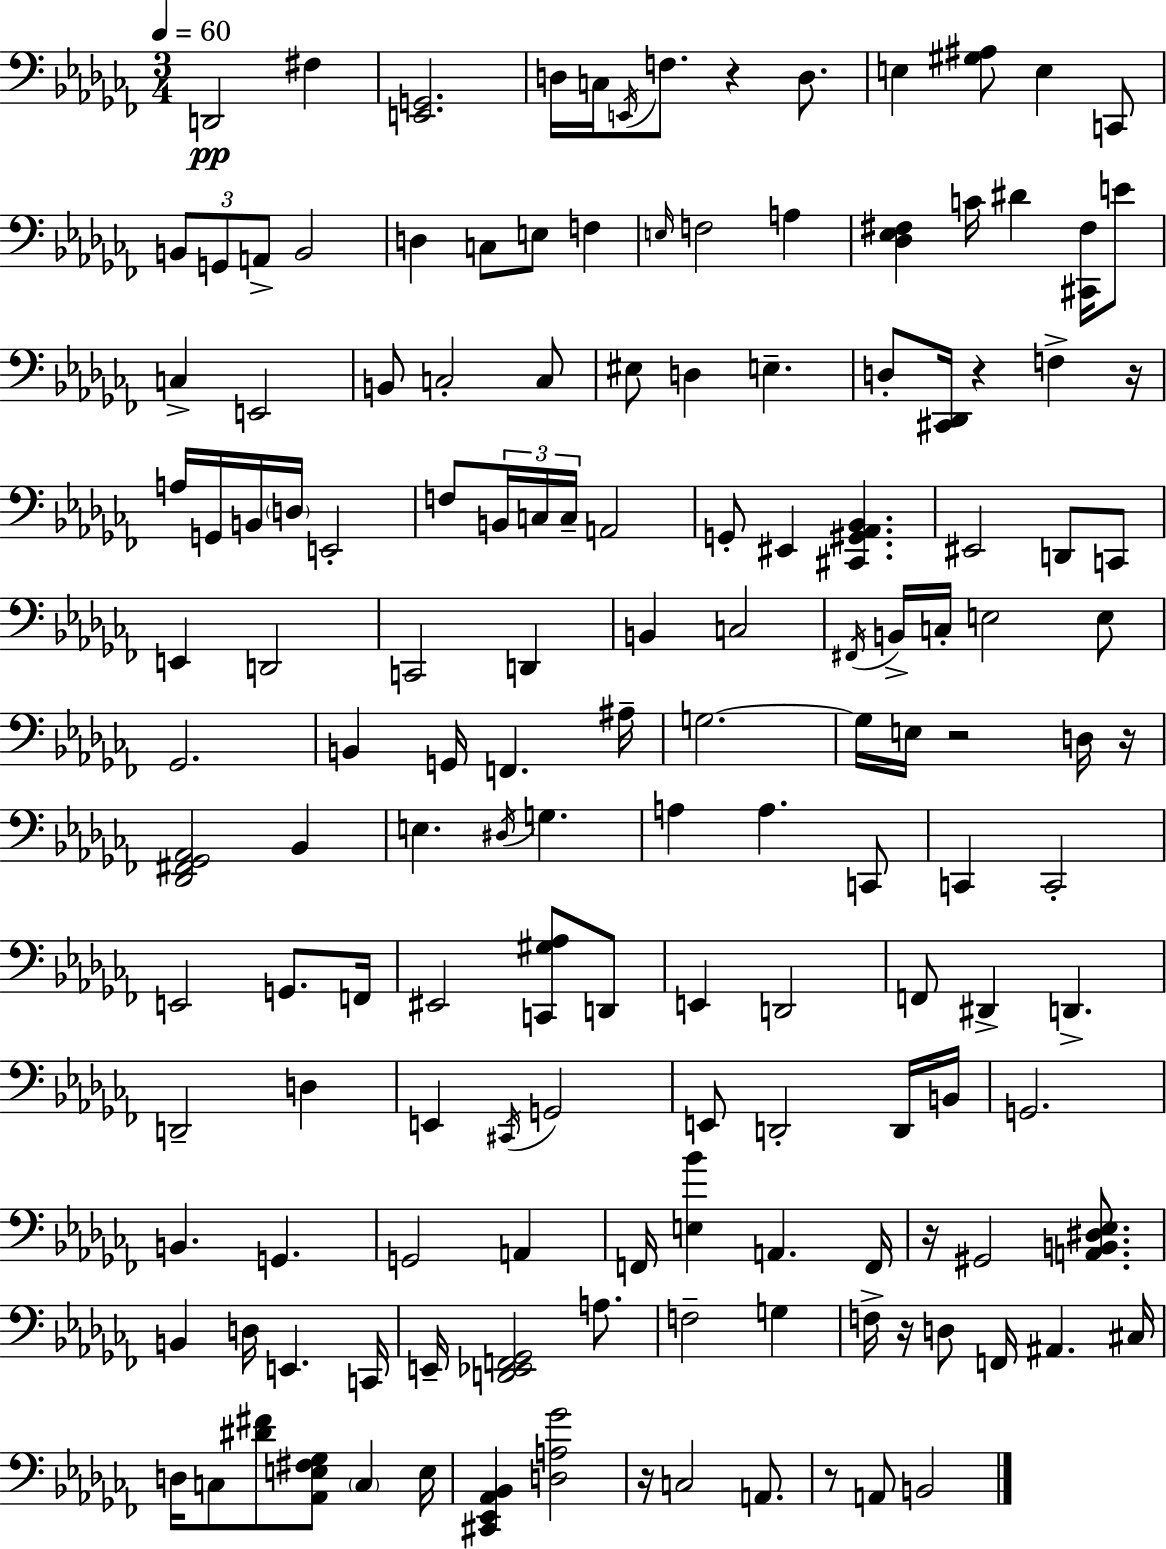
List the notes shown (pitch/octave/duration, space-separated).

D2/h F#3/q [E2,G2]/h. D3/s C3/s {E2/s} F3/e. R/q D3/e. E3/q [G#3,A#3]/e E3/q C2/e 3(B2/e G2/e A2/e) B2/h D3/q C3/e E3/e F3/q {E3/s} F3/h A3/q [Db3,Eb3,F#3]/q C4/s D#4/q [C#2,F#3]/s E4/e C3/q E2/h B2/e C3/h C3/e E#3/e D3/q E3/q. D3/e [C#2,Db2]/s R/q F3/q R/s A3/s G2/s B2/s D3/s E2/h F3/e 3(B2/s C3/s C3/s) A2/h G2/e E#2/q [C#2,G#2,Ab2,Bb2]/q. E#2/h D2/e C2/e E2/q D2/h C2/h D2/q B2/q C3/h {F#2/s} B2/s C3/s E3/h E3/e Gb2/h. B2/q G2/s F2/q. A#3/s G3/h. G3/s E3/s R/h D3/s R/s [Db2,F#2,Gb2,Ab2]/h Bb2/q E3/q. {D#3/s} G3/q. A3/q A3/q. C2/e C2/q C2/h E2/h G2/e. F2/s E#2/h [C2,G#3,Ab3]/e D2/e E2/q D2/h F2/e D#2/q D2/q. D2/h D3/q E2/q {C#2/s} G2/h E2/e D2/h D2/s B2/s G2/h. B2/q. G2/q. G2/h A2/q F2/s [E3,Bb4]/q A2/q. F2/s R/s G#2/h [A2,B2,D#3,Eb3]/e. B2/q D3/s E2/q. C2/s E2/s [D2,Eb2,F2,Gb2]/h A3/e. F3/h G3/q F3/s R/s D3/e F2/s A#2/q. C#3/s D3/s C3/e [D#4,F#4]/e [Ab2,E3,F#3,Gb3]/e C3/q E3/s [C#2,Eb2,Ab2,Bb2]/q [D3,A3,Gb4]/h R/s C3/h A2/e. R/e A2/e B2/h